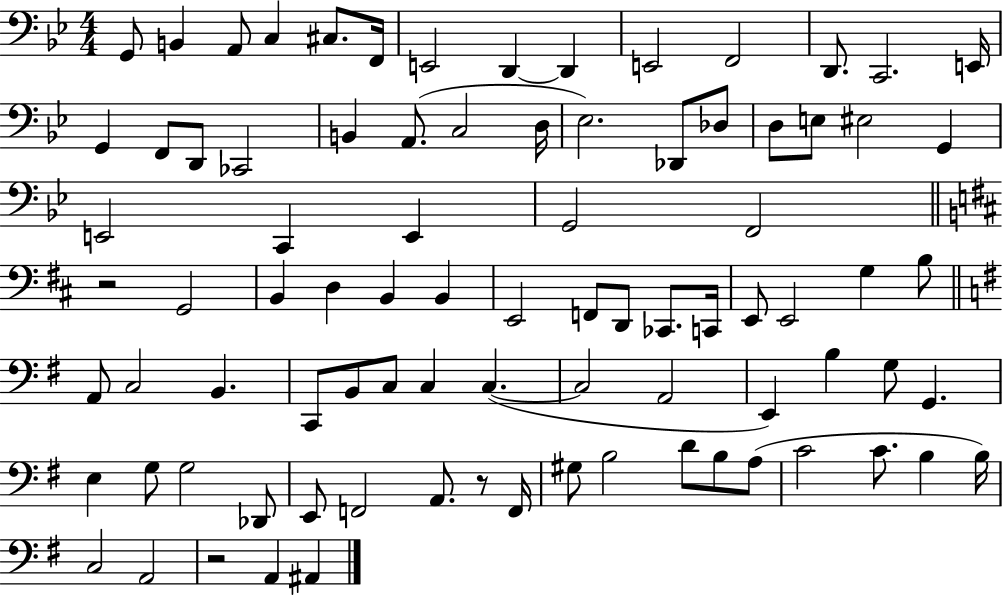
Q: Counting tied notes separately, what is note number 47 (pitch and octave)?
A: G3